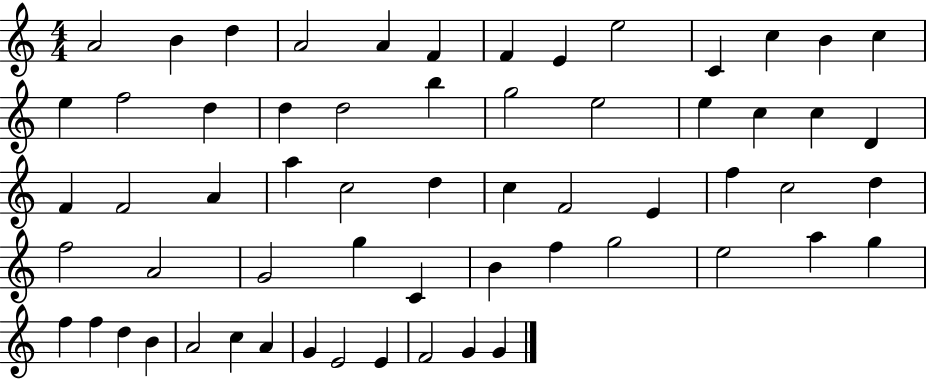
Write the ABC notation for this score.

X:1
T:
M:4/4
L:1/8
K:C
A4 B2 d2 | A4 A2 F2 | F2 E2 e4 | C2 c2 B2 c2 |
e2 f4 d2 | d2 d4 b2 | g4 e4 | e2 c2 c2 D2 |
F2 F4 A2 | a2 c4 d2 | c2 F4 E2 | f2 c4 d2 |
f4 A4 | G4 g2 C2 | B2 f2 g4 | e4 a2 g2 |
f2 f2 d2 B2 | A4 c2 A2 | G2 E4 E2 | F4 G2 G2 |]